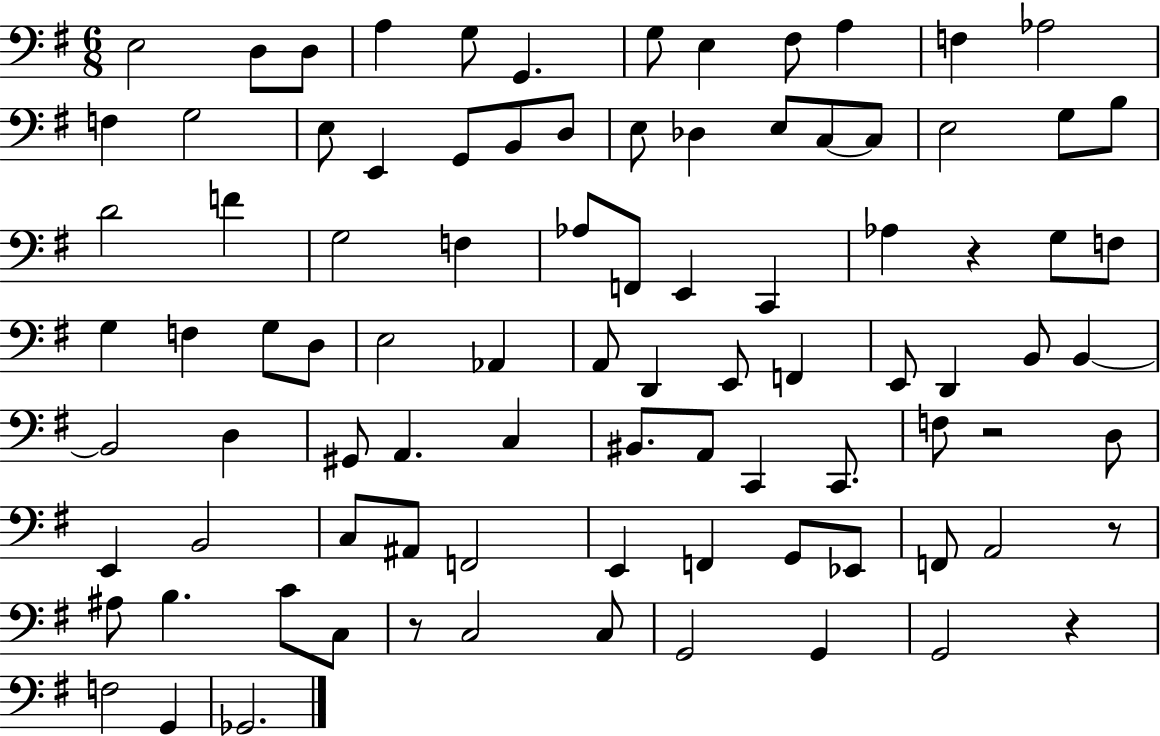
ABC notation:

X:1
T:
M:6/8
L:1/8
K:G clef=bass
E,4 D, D, | A,2 G, G,,3 | G, E,2 F, A,2 | =F,2 _A,4 |
=F,2 G,4 | E, E,,2 G,, B,, D, | E, _D,2 E, C,- C, | E,4 G, B, |
D4 =F2 | G,4 =F,2 | _A, =F,, E,,2 C,,2 | _A,2 z2 G, =F, |
G,2 =F,2 G, D, | E,4 _A,,2 | A,, D,,2 E,, =F,,2 | E,, D,,2 B,, B,,2- |
B,,4 D,2 | ^G,, A,,3 C,2 | ^B,,3/2 A,, C,,2 C,,3/2 | =F, z4 D, |
E,,2 B,,4 | C, ^A,, =F,,4 | E,,2 =F,,2 G,, _E,, | =F,, A,,4 z |
^A, B,3 C C, | z C,4 C, | G,,4 G,,2 | G,,4 z2 |
=F,4 G,,2 | _G,,6 |]